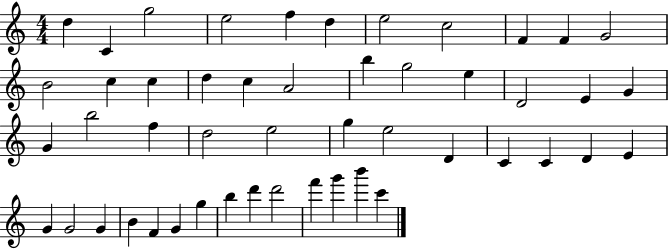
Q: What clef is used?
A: treble